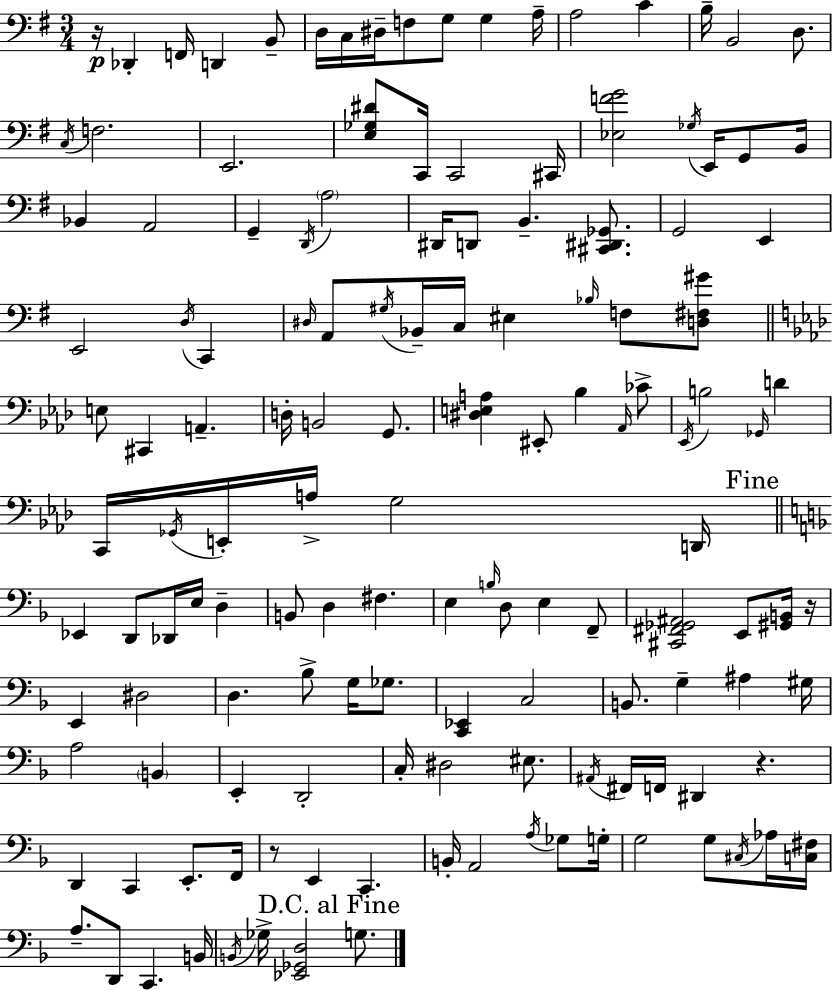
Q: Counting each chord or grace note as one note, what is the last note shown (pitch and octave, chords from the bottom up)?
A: G3